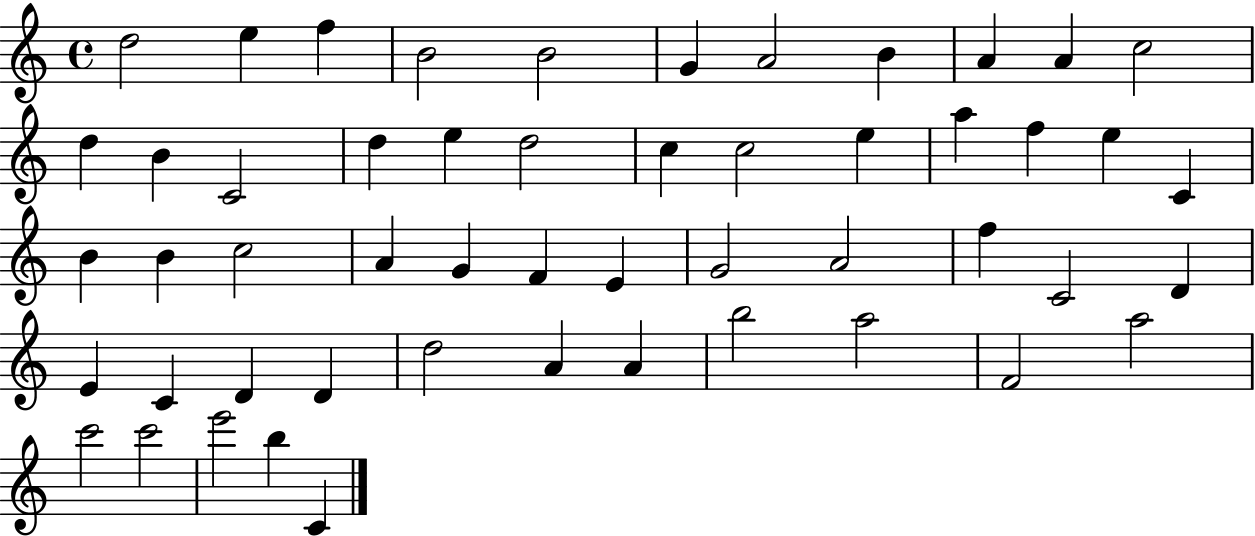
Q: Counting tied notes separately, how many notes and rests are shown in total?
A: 52